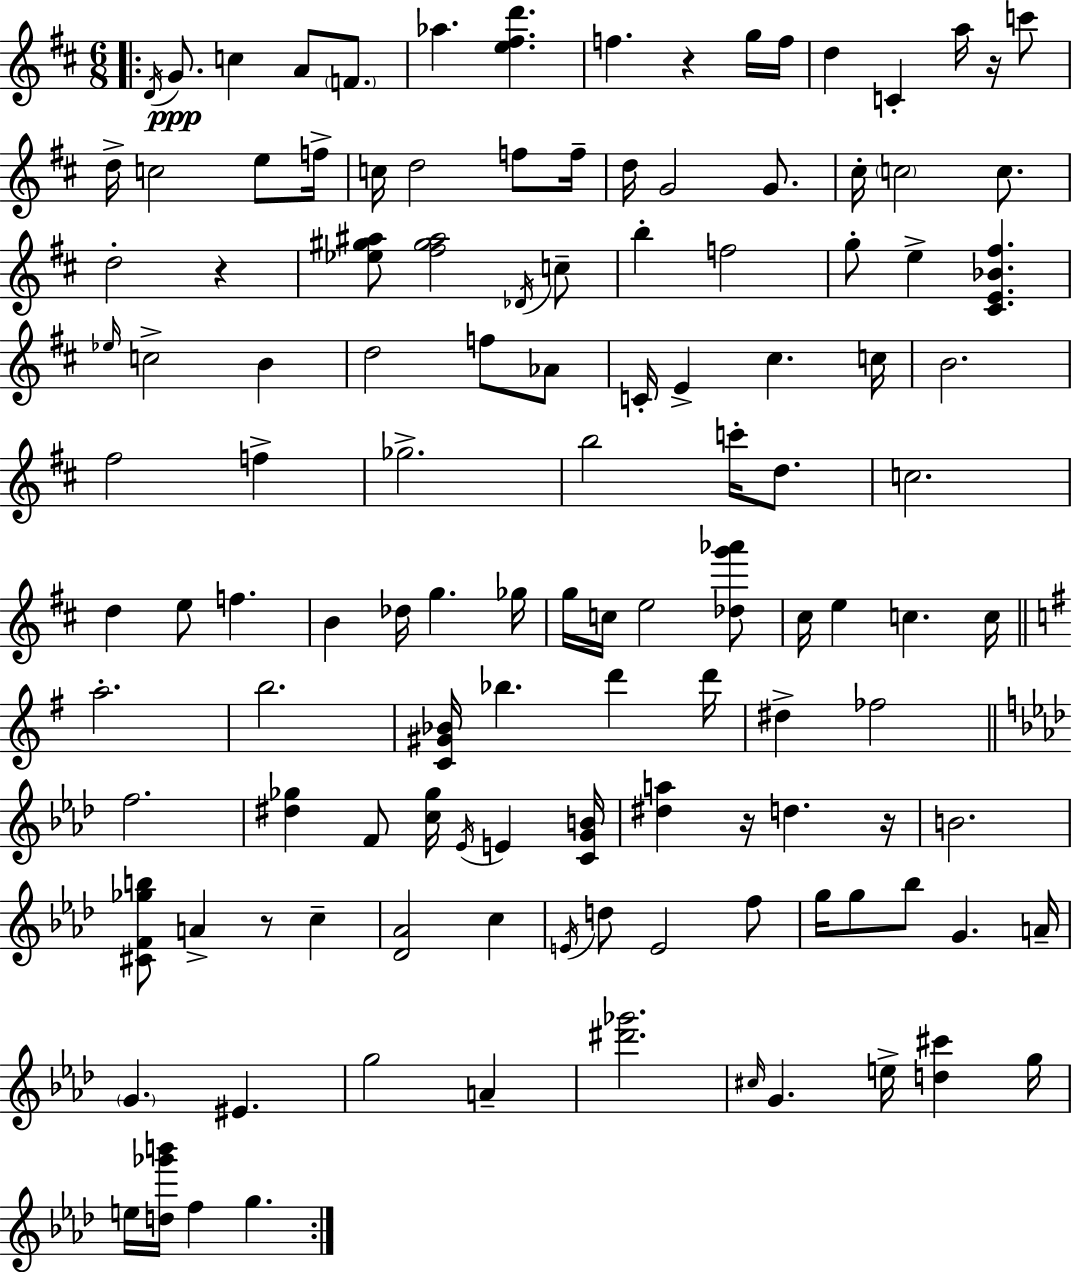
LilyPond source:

{
  \clef treble
  \numericTimeSignature
  \time 6/8
  \key d \major
  \repeat volta 2 { \bar ".|:" \acciaccatura { d'16 }\ppp g'8. c''4 a'8 \parenthesize f'8. | aes''4. <e'' fis'' d'''>4. | f''4. r4 g''16 f''16 | d''4 c'4-. a''16 r16 c'''8 | \break d''16-> c''2 e''8 f''16-> | c''16 d''2 f''8 f''16-- | d''16 g'2 g'8. | cis''16-. \parenthesize c''2 c''8. | \break d''2-. r4 | <ees'' gis'' ais''>8 <fis'' gis'' ais''>2 \acciaccatura { des'16 } c''8-- | b''4-. f''2 | g''8-. e''4-> <cis' e' bes' fis''>4. | \break \grace { ees''16 } c''2-> b'4 | d''2 f''8 aes'8 | c'16-. e'4-> cis''4. c''16 | b'2. | \break fis''2 f''4-> | ges''2.-> | b''2 c'''16-. d''8. | c''2. | \break d''4 e''8 f''4. | b'4 des''16 g''4. ges''16 | g''16 c''16 e''2 <des'' g''' aes'''>8 | cis''16 e''4 c''4. c''16 | \break \bar "||" \break \key g \major a''2.-. | b''2. | <c' gis' bes'>16 bes''4. d'''4 d'''16 | dis''4-> fes''2 | \break \bar "||" \break \key aes \major f''2. | <dis'' ges''>4 f'8 <c'' ges''>16 \acciaccatura { ees'16 } e'4 <c' g' b'>16 | <dis'' a''>4 r16 d''4. r16 | b'2. | \break <cis' f' ges'' b''>8 a'4-> r8 c''4-- | <des' aes'>2 c''4 | \acciaccatura { e'16 } d''8 e'2 f''8 | g''16 g''8 bes''8 g'4. a'16-- | \break \parenthesize g'4. eis'4. | g''2 a'4-- | <dis''' ges'''>2. | \grace { cis''16 } g'4. e''16-> <d'' cis'''>4 g''16 | \break e''16 <d'' ges''' b'''>16 f''4 g''4. | }
}